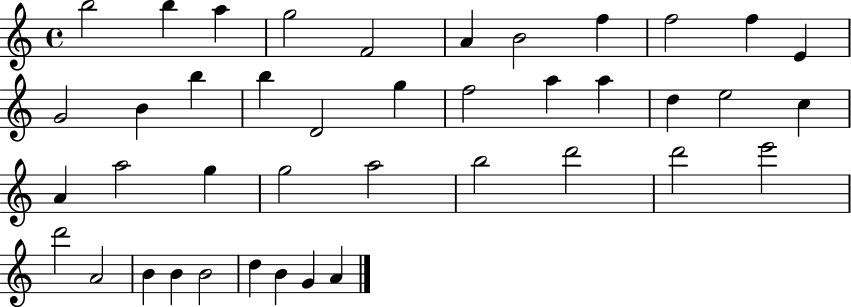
B5/h B5/q A5/q G5/h F4/h A4/q B4/h F5/q F5/h F5/q E4/q G4/h B4/q B5/q B5/q D4/h G5/q F5/h A5/q A5/q D5/q E5/h C5/q A4/q A5/h G5/q G5/h A5/h B5/h D6/h D6/h E6/h D6/h A4/h B4/q B4/q B4/h D5/q B4/q G4/q A4/q